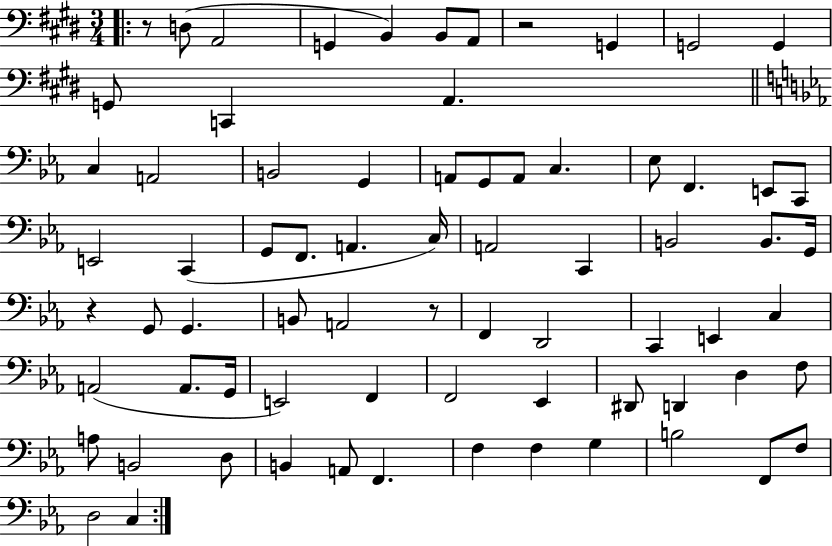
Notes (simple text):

R/e D3/e A2/h G2/q B2/q B2/e A2/e R/h G2/q G2/h G2/q G2/e C2/q A2/q. C3/q A2/h B2/h G2/q A2/e G2/e A2/e C3/q. Eb3/e F2/q. E2/e C2/e E2/h C2/q G2/e F2/e. A2/q. C3/s A2/h C2/q B2/h B2/e. G2/s R/q G2/e G2/q. B2/e A2/h R/e F2/q D2/h C2/q E2/q C3/q A2/h A2/e. G2/s E2/h F2/q F2/h Eb2/q D#2/e D2/q D3/q F3/e A3/e B2/h D3/e B2/q A2/e F2/q. F3/q F3/q G3/q B3/h F2/e F3/e D3/h C3/q